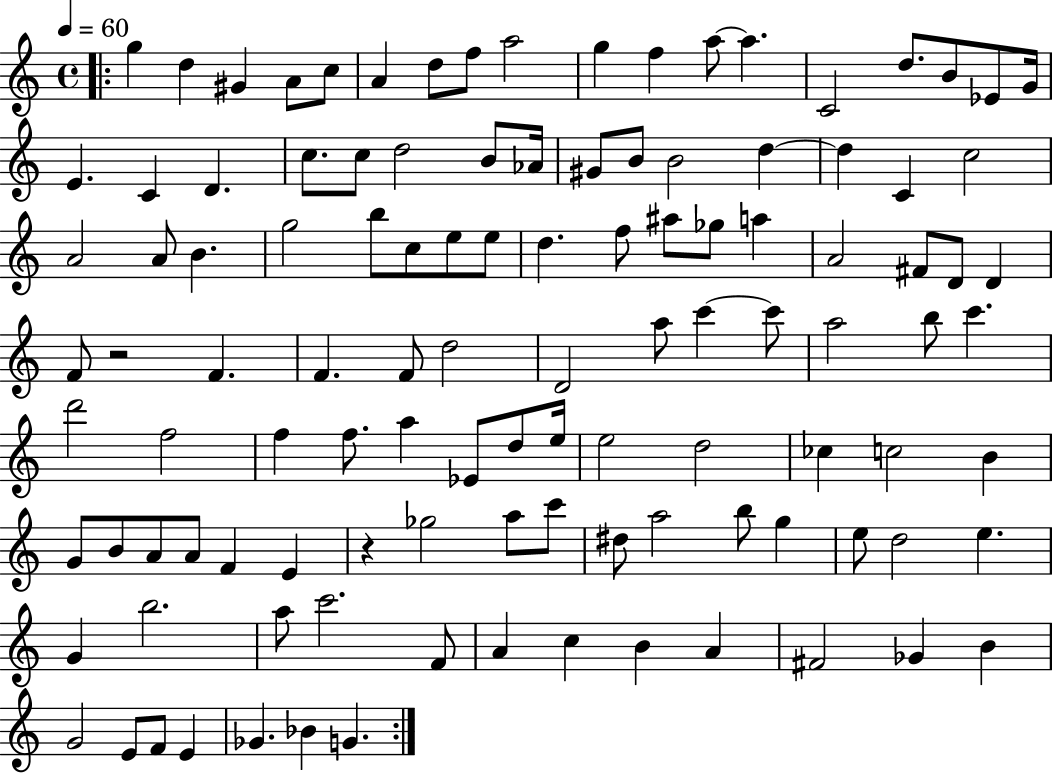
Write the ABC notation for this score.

X:1
T:
M:C
L:1/8
Q:1/4=60
K:C
|: g2 d2 ^G2 A c | A2 d f a4 | g2 f2 a- a3 | C4 d3/2 B _E G/2 |
E3 C2 D3 | c3/2 c d4 B _A/2 | ^G B B4 d2- | d2 C2 c4 |
A4 A B3 | g4 b c e e | d3 f ^a _g =a2 | A4 ^F D D2 |
F z4 F3 | F3 F d4 | D4 a c'2- c' | a4 b c'3 |
d'4 f4 | f2 f3/2 a2 _E d =e/2 | e4 d4 | _c2 =c4 B2 |
G B A A F2 E2 | z2 _g4 a c' | ^d a4 b g2 | e d4 e3 |
G2 b6 | a c'6 F | A2 c2 B2 A2 | ^F4 _G2 B2 |
G4 E F E2 | _G3 _B2 =G3 :|